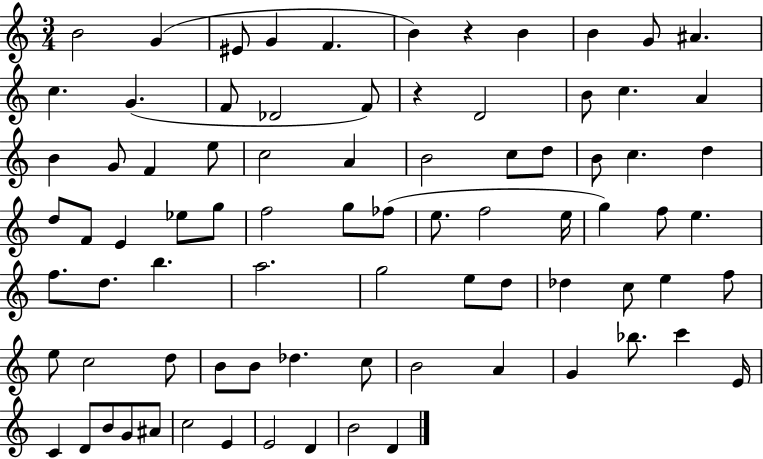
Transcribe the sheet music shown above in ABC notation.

X:1
T:
M:3/4
L:1/8
K:C
B4 (G2 | ^E G2 F3 | B2) z2 B2 | B2 G ^A3 |
c3 (G3 | F _D4 F) | z2 D4 | B c3 A2 |
B2 G F2 e | c4 A2 | B4 c d | B c3 d2 |
d F E2 _e g | f4 g (_f | e3/2 f4 e/2 | g2) f e3 |
f3/2 d3/2 b3 | a6 | g4 e d | _d2 c e2 f |
e c4 d | B B _d3 c | B4 A2 | G2 _b3/2 c'2 E/2 |
C2 D B G ^A | c4 E2 | E4 D2 | B4 D2 |]